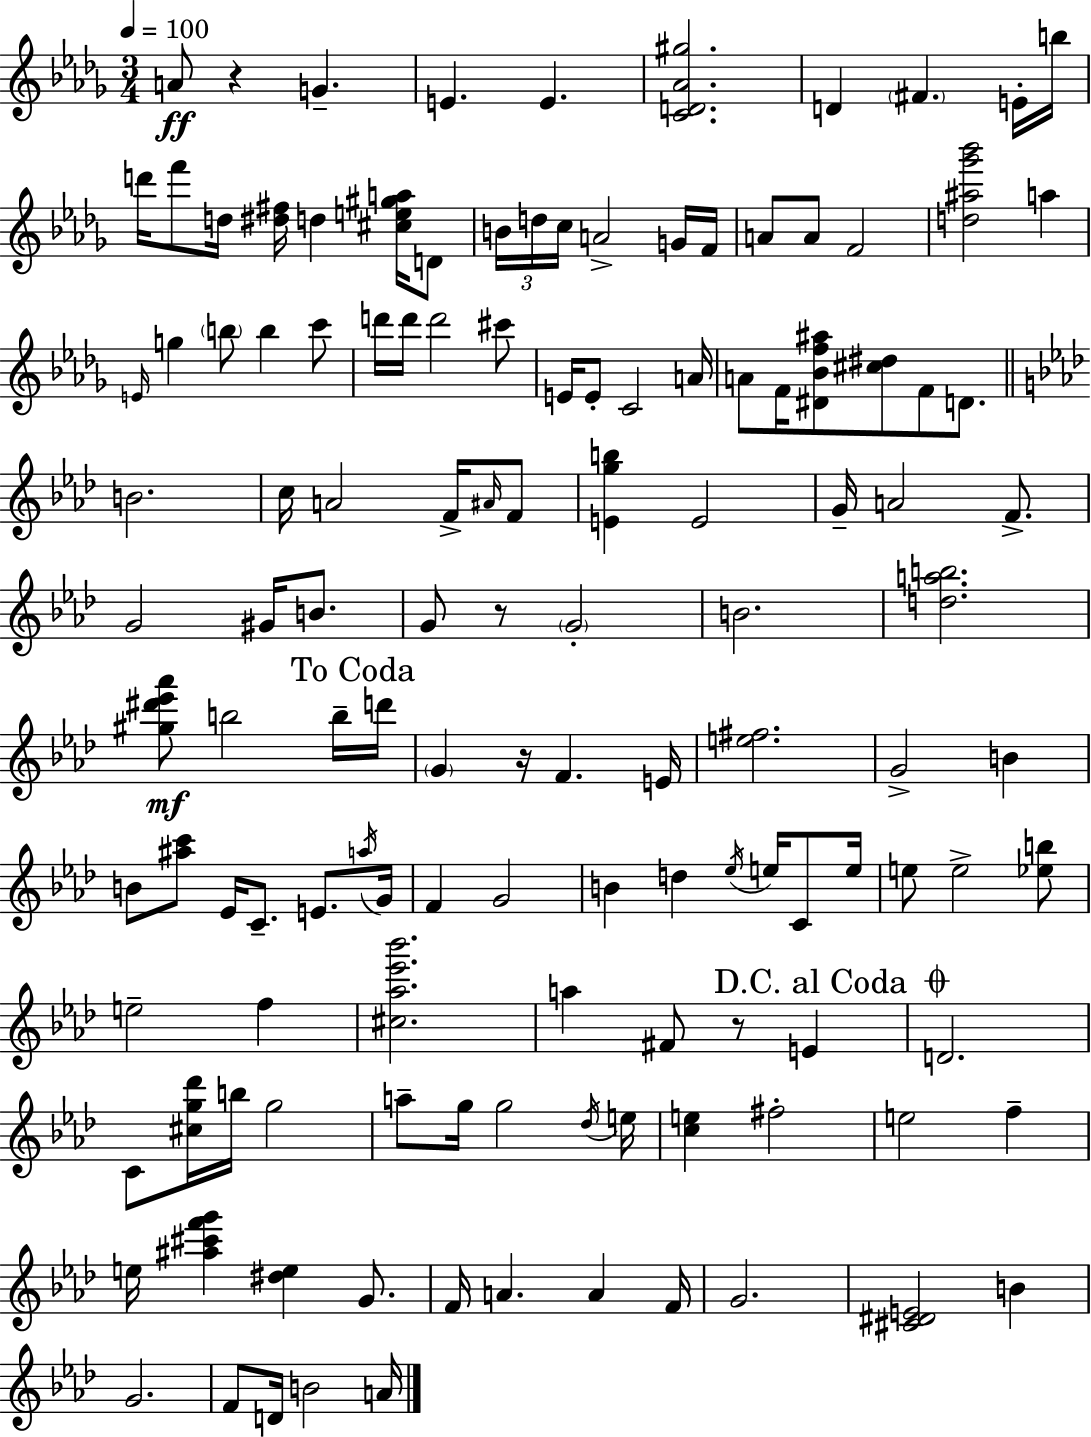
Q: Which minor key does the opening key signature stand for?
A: Bb minor